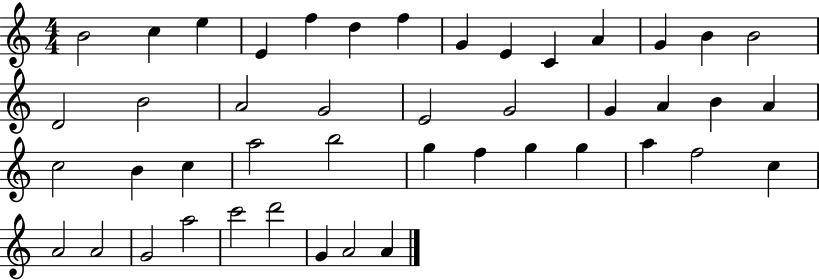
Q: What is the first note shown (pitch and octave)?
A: B4